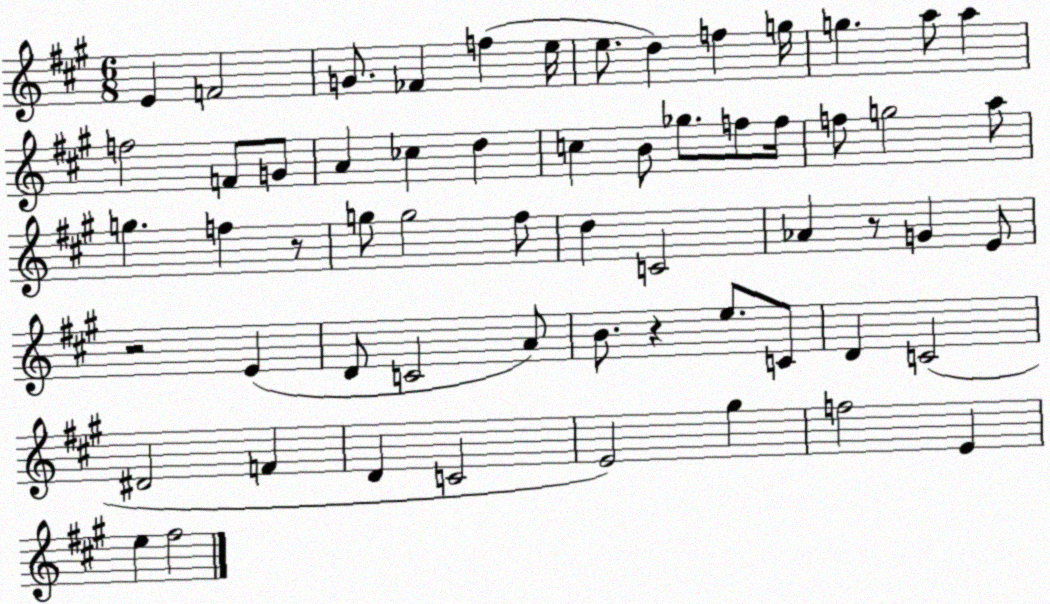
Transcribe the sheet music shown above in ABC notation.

X:1
T:
M:6/8
L:1/8
K:A
E2 =F4 | =G3/2 _F2 (=f2 e/2 | e3/2 d2) =f2 =g/2 | =g3 a a2 |
=f4 =F =G | A2 _c2 d2 | =c2 B _g3/2 =f =f/2 | =f =g4 a |
=g3 =f2 z | =g =g4 f | d2 =C4 | _A2 z =G2 E |
z4 (E2 | D =C4 A) | B3/2 z2 e3/2 =C | D2 (=C4 |
^D4 =F2 | D2 =C4 | E4) g2 | =f4 E2 |
e2 f4 |]